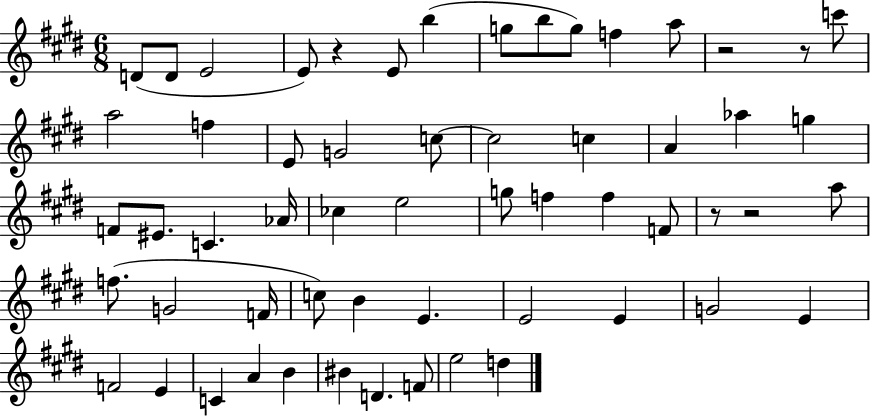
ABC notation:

X:1
T:
M:6/8
L:1/8
K:E
(=D =D E4 | E) z2 E (b2 | =g b =g) =f2 a | z4 z =c' |
a4 =f2 | E =G4 =c- | =c4 =c2 | A2 _a2 =g2 |
=F ^E3/2 =C3 _A/2 | _c2 e4 | =g =f2 =f2 =F | z z4 a |
(=f3/2 =G4 =F/2 | =c) B2 E3 | E4 E2 | =G4 E2 |
=F4 E2 | =C2 A2 B2 | ^B2 =D3 =F | e4 =d2 |]